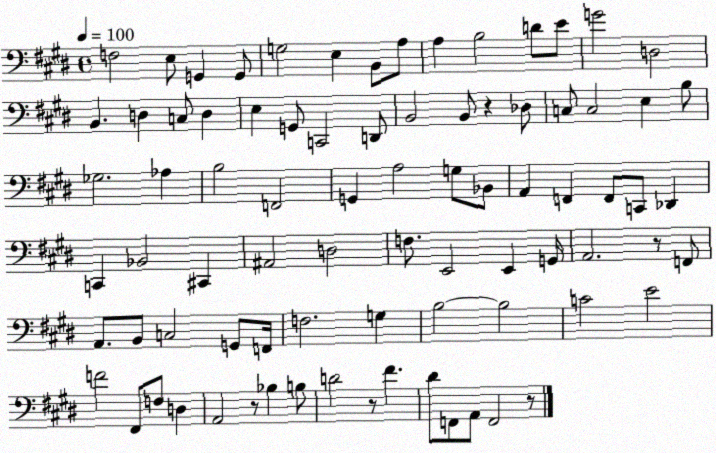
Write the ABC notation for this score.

X:1
T:
M:C
L:1/8
Q:1/4=100
K:E clef=bass
=F,4 E, =G,,2 =G,, | =G,4 E,2 B,, A, | A,2 B,4 =D E | =G4 =D,4 |
B,,3 =D,2 =C, =D,2 | E,2 =G,, =C,,4 =D,, | B,,4 B,, z2 _D, | =C, =C,4 E,2 B, |
_G,6 _A,2 | B,4 =F,,4 | =G,,2 A,4 =G, _B,, | A,,2 =F,,2 =F,, =C,, _D,,2 |
=C,,2 _B,,4 ^C,,2 | ^A,,4 =D,4 | =F,3/2 E,,4 E,,2 =G,,/2 | A,,6 z =F,, |
A,,3/2 B,, =C,4 =G,, =F,,/2 | =F,6 =G,2 | B,4- B,4 | =C4 E4 |
=F4 ^F,, =F, =D,2 | A,,4 z _B,2 =B, | =D4 z F3 | D =F,, A,, =F,,4 z |]